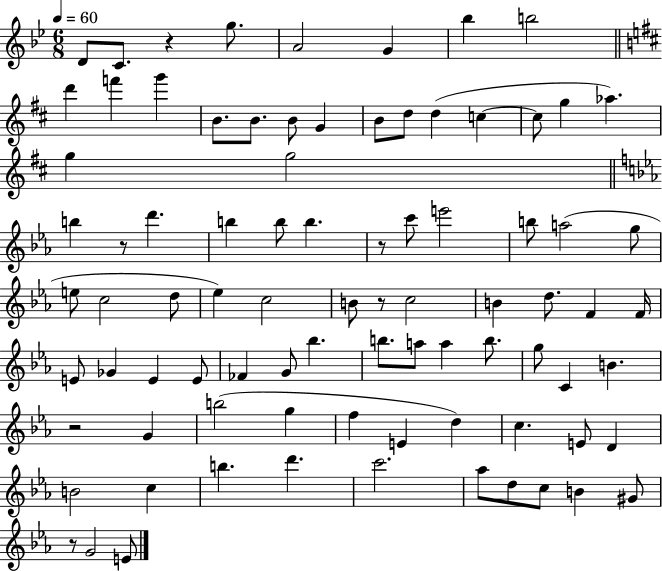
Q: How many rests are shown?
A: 6